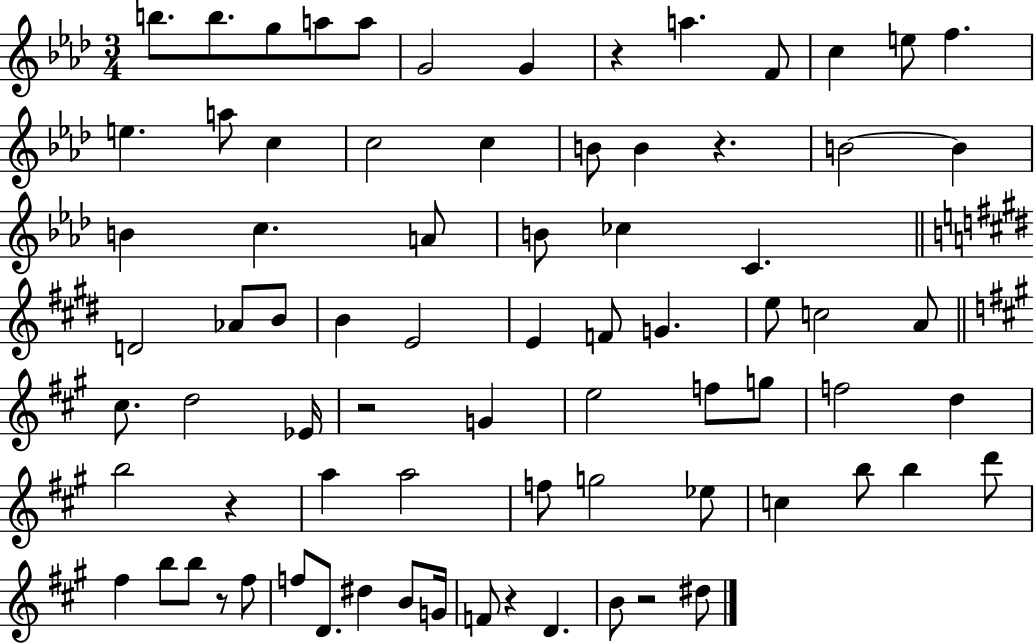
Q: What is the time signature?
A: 3/4